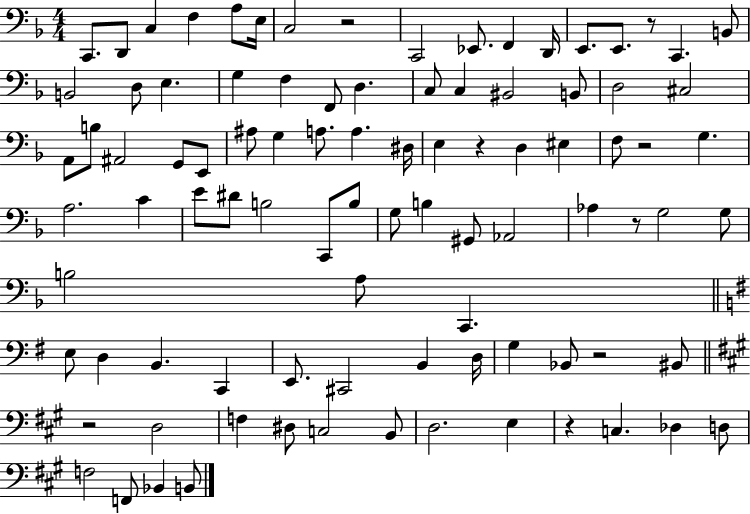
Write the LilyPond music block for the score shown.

{
  \clef bass
  \numericTimeSignature
  \time 4/4
  \key f \major
  c,8. d,8 c4 f4 a8 e16 | c2 r2 | c,2 ees,8. f,4 d,16 | e,8. e,8. r8 c,4. b,8 | \break b,2 d8 e4. | g4 f4 f,8 d4. | c8 c4 bis,2 b,8 | d2 cis2 | \break a,8 b8 ais,2 g,8 e,8 | ais8 g4 a8. a4. dis16 | e4 r4 d4 eis4 | f8 r2 g4. | \break a2. c'4 | e'8 dis'8 b2 c,8 b8 | g8 b4 gis,8 aes,2 | aes4 r8 g2 g8 | \break b2 a8 c,4. | \bar "||" \break \key g \major e8 d4 b,4. c,4 | e,8. cis,2 b,4 d16 | g4 bes,8 r2 bis,8 | \bar "||" \break \key a \major r2 d2 | f4 dis8 c2 b,8 | d2. e4 | r4 c4. des4 d8 | \break f2 f,8 bes,4 b,8 | \bar "|."
}